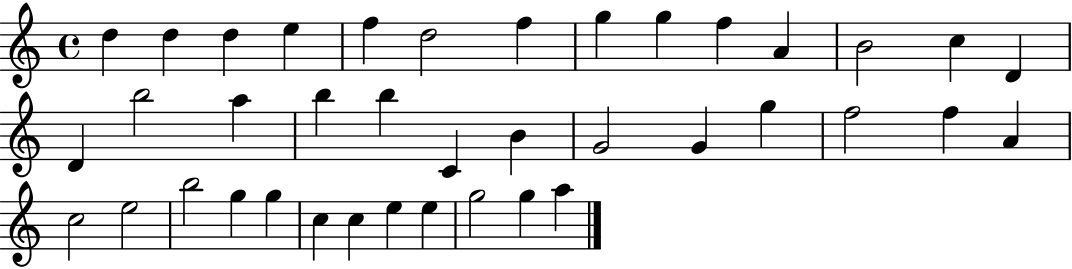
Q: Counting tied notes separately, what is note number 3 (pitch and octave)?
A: D5